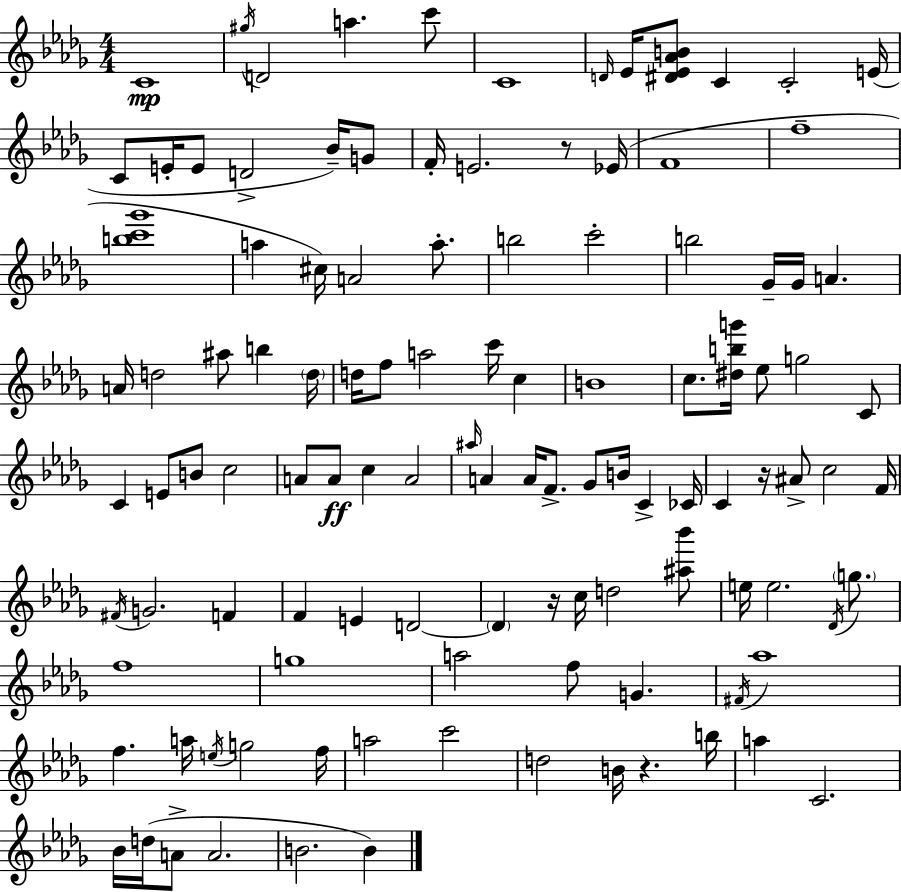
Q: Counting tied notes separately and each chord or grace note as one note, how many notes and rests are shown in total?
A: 113